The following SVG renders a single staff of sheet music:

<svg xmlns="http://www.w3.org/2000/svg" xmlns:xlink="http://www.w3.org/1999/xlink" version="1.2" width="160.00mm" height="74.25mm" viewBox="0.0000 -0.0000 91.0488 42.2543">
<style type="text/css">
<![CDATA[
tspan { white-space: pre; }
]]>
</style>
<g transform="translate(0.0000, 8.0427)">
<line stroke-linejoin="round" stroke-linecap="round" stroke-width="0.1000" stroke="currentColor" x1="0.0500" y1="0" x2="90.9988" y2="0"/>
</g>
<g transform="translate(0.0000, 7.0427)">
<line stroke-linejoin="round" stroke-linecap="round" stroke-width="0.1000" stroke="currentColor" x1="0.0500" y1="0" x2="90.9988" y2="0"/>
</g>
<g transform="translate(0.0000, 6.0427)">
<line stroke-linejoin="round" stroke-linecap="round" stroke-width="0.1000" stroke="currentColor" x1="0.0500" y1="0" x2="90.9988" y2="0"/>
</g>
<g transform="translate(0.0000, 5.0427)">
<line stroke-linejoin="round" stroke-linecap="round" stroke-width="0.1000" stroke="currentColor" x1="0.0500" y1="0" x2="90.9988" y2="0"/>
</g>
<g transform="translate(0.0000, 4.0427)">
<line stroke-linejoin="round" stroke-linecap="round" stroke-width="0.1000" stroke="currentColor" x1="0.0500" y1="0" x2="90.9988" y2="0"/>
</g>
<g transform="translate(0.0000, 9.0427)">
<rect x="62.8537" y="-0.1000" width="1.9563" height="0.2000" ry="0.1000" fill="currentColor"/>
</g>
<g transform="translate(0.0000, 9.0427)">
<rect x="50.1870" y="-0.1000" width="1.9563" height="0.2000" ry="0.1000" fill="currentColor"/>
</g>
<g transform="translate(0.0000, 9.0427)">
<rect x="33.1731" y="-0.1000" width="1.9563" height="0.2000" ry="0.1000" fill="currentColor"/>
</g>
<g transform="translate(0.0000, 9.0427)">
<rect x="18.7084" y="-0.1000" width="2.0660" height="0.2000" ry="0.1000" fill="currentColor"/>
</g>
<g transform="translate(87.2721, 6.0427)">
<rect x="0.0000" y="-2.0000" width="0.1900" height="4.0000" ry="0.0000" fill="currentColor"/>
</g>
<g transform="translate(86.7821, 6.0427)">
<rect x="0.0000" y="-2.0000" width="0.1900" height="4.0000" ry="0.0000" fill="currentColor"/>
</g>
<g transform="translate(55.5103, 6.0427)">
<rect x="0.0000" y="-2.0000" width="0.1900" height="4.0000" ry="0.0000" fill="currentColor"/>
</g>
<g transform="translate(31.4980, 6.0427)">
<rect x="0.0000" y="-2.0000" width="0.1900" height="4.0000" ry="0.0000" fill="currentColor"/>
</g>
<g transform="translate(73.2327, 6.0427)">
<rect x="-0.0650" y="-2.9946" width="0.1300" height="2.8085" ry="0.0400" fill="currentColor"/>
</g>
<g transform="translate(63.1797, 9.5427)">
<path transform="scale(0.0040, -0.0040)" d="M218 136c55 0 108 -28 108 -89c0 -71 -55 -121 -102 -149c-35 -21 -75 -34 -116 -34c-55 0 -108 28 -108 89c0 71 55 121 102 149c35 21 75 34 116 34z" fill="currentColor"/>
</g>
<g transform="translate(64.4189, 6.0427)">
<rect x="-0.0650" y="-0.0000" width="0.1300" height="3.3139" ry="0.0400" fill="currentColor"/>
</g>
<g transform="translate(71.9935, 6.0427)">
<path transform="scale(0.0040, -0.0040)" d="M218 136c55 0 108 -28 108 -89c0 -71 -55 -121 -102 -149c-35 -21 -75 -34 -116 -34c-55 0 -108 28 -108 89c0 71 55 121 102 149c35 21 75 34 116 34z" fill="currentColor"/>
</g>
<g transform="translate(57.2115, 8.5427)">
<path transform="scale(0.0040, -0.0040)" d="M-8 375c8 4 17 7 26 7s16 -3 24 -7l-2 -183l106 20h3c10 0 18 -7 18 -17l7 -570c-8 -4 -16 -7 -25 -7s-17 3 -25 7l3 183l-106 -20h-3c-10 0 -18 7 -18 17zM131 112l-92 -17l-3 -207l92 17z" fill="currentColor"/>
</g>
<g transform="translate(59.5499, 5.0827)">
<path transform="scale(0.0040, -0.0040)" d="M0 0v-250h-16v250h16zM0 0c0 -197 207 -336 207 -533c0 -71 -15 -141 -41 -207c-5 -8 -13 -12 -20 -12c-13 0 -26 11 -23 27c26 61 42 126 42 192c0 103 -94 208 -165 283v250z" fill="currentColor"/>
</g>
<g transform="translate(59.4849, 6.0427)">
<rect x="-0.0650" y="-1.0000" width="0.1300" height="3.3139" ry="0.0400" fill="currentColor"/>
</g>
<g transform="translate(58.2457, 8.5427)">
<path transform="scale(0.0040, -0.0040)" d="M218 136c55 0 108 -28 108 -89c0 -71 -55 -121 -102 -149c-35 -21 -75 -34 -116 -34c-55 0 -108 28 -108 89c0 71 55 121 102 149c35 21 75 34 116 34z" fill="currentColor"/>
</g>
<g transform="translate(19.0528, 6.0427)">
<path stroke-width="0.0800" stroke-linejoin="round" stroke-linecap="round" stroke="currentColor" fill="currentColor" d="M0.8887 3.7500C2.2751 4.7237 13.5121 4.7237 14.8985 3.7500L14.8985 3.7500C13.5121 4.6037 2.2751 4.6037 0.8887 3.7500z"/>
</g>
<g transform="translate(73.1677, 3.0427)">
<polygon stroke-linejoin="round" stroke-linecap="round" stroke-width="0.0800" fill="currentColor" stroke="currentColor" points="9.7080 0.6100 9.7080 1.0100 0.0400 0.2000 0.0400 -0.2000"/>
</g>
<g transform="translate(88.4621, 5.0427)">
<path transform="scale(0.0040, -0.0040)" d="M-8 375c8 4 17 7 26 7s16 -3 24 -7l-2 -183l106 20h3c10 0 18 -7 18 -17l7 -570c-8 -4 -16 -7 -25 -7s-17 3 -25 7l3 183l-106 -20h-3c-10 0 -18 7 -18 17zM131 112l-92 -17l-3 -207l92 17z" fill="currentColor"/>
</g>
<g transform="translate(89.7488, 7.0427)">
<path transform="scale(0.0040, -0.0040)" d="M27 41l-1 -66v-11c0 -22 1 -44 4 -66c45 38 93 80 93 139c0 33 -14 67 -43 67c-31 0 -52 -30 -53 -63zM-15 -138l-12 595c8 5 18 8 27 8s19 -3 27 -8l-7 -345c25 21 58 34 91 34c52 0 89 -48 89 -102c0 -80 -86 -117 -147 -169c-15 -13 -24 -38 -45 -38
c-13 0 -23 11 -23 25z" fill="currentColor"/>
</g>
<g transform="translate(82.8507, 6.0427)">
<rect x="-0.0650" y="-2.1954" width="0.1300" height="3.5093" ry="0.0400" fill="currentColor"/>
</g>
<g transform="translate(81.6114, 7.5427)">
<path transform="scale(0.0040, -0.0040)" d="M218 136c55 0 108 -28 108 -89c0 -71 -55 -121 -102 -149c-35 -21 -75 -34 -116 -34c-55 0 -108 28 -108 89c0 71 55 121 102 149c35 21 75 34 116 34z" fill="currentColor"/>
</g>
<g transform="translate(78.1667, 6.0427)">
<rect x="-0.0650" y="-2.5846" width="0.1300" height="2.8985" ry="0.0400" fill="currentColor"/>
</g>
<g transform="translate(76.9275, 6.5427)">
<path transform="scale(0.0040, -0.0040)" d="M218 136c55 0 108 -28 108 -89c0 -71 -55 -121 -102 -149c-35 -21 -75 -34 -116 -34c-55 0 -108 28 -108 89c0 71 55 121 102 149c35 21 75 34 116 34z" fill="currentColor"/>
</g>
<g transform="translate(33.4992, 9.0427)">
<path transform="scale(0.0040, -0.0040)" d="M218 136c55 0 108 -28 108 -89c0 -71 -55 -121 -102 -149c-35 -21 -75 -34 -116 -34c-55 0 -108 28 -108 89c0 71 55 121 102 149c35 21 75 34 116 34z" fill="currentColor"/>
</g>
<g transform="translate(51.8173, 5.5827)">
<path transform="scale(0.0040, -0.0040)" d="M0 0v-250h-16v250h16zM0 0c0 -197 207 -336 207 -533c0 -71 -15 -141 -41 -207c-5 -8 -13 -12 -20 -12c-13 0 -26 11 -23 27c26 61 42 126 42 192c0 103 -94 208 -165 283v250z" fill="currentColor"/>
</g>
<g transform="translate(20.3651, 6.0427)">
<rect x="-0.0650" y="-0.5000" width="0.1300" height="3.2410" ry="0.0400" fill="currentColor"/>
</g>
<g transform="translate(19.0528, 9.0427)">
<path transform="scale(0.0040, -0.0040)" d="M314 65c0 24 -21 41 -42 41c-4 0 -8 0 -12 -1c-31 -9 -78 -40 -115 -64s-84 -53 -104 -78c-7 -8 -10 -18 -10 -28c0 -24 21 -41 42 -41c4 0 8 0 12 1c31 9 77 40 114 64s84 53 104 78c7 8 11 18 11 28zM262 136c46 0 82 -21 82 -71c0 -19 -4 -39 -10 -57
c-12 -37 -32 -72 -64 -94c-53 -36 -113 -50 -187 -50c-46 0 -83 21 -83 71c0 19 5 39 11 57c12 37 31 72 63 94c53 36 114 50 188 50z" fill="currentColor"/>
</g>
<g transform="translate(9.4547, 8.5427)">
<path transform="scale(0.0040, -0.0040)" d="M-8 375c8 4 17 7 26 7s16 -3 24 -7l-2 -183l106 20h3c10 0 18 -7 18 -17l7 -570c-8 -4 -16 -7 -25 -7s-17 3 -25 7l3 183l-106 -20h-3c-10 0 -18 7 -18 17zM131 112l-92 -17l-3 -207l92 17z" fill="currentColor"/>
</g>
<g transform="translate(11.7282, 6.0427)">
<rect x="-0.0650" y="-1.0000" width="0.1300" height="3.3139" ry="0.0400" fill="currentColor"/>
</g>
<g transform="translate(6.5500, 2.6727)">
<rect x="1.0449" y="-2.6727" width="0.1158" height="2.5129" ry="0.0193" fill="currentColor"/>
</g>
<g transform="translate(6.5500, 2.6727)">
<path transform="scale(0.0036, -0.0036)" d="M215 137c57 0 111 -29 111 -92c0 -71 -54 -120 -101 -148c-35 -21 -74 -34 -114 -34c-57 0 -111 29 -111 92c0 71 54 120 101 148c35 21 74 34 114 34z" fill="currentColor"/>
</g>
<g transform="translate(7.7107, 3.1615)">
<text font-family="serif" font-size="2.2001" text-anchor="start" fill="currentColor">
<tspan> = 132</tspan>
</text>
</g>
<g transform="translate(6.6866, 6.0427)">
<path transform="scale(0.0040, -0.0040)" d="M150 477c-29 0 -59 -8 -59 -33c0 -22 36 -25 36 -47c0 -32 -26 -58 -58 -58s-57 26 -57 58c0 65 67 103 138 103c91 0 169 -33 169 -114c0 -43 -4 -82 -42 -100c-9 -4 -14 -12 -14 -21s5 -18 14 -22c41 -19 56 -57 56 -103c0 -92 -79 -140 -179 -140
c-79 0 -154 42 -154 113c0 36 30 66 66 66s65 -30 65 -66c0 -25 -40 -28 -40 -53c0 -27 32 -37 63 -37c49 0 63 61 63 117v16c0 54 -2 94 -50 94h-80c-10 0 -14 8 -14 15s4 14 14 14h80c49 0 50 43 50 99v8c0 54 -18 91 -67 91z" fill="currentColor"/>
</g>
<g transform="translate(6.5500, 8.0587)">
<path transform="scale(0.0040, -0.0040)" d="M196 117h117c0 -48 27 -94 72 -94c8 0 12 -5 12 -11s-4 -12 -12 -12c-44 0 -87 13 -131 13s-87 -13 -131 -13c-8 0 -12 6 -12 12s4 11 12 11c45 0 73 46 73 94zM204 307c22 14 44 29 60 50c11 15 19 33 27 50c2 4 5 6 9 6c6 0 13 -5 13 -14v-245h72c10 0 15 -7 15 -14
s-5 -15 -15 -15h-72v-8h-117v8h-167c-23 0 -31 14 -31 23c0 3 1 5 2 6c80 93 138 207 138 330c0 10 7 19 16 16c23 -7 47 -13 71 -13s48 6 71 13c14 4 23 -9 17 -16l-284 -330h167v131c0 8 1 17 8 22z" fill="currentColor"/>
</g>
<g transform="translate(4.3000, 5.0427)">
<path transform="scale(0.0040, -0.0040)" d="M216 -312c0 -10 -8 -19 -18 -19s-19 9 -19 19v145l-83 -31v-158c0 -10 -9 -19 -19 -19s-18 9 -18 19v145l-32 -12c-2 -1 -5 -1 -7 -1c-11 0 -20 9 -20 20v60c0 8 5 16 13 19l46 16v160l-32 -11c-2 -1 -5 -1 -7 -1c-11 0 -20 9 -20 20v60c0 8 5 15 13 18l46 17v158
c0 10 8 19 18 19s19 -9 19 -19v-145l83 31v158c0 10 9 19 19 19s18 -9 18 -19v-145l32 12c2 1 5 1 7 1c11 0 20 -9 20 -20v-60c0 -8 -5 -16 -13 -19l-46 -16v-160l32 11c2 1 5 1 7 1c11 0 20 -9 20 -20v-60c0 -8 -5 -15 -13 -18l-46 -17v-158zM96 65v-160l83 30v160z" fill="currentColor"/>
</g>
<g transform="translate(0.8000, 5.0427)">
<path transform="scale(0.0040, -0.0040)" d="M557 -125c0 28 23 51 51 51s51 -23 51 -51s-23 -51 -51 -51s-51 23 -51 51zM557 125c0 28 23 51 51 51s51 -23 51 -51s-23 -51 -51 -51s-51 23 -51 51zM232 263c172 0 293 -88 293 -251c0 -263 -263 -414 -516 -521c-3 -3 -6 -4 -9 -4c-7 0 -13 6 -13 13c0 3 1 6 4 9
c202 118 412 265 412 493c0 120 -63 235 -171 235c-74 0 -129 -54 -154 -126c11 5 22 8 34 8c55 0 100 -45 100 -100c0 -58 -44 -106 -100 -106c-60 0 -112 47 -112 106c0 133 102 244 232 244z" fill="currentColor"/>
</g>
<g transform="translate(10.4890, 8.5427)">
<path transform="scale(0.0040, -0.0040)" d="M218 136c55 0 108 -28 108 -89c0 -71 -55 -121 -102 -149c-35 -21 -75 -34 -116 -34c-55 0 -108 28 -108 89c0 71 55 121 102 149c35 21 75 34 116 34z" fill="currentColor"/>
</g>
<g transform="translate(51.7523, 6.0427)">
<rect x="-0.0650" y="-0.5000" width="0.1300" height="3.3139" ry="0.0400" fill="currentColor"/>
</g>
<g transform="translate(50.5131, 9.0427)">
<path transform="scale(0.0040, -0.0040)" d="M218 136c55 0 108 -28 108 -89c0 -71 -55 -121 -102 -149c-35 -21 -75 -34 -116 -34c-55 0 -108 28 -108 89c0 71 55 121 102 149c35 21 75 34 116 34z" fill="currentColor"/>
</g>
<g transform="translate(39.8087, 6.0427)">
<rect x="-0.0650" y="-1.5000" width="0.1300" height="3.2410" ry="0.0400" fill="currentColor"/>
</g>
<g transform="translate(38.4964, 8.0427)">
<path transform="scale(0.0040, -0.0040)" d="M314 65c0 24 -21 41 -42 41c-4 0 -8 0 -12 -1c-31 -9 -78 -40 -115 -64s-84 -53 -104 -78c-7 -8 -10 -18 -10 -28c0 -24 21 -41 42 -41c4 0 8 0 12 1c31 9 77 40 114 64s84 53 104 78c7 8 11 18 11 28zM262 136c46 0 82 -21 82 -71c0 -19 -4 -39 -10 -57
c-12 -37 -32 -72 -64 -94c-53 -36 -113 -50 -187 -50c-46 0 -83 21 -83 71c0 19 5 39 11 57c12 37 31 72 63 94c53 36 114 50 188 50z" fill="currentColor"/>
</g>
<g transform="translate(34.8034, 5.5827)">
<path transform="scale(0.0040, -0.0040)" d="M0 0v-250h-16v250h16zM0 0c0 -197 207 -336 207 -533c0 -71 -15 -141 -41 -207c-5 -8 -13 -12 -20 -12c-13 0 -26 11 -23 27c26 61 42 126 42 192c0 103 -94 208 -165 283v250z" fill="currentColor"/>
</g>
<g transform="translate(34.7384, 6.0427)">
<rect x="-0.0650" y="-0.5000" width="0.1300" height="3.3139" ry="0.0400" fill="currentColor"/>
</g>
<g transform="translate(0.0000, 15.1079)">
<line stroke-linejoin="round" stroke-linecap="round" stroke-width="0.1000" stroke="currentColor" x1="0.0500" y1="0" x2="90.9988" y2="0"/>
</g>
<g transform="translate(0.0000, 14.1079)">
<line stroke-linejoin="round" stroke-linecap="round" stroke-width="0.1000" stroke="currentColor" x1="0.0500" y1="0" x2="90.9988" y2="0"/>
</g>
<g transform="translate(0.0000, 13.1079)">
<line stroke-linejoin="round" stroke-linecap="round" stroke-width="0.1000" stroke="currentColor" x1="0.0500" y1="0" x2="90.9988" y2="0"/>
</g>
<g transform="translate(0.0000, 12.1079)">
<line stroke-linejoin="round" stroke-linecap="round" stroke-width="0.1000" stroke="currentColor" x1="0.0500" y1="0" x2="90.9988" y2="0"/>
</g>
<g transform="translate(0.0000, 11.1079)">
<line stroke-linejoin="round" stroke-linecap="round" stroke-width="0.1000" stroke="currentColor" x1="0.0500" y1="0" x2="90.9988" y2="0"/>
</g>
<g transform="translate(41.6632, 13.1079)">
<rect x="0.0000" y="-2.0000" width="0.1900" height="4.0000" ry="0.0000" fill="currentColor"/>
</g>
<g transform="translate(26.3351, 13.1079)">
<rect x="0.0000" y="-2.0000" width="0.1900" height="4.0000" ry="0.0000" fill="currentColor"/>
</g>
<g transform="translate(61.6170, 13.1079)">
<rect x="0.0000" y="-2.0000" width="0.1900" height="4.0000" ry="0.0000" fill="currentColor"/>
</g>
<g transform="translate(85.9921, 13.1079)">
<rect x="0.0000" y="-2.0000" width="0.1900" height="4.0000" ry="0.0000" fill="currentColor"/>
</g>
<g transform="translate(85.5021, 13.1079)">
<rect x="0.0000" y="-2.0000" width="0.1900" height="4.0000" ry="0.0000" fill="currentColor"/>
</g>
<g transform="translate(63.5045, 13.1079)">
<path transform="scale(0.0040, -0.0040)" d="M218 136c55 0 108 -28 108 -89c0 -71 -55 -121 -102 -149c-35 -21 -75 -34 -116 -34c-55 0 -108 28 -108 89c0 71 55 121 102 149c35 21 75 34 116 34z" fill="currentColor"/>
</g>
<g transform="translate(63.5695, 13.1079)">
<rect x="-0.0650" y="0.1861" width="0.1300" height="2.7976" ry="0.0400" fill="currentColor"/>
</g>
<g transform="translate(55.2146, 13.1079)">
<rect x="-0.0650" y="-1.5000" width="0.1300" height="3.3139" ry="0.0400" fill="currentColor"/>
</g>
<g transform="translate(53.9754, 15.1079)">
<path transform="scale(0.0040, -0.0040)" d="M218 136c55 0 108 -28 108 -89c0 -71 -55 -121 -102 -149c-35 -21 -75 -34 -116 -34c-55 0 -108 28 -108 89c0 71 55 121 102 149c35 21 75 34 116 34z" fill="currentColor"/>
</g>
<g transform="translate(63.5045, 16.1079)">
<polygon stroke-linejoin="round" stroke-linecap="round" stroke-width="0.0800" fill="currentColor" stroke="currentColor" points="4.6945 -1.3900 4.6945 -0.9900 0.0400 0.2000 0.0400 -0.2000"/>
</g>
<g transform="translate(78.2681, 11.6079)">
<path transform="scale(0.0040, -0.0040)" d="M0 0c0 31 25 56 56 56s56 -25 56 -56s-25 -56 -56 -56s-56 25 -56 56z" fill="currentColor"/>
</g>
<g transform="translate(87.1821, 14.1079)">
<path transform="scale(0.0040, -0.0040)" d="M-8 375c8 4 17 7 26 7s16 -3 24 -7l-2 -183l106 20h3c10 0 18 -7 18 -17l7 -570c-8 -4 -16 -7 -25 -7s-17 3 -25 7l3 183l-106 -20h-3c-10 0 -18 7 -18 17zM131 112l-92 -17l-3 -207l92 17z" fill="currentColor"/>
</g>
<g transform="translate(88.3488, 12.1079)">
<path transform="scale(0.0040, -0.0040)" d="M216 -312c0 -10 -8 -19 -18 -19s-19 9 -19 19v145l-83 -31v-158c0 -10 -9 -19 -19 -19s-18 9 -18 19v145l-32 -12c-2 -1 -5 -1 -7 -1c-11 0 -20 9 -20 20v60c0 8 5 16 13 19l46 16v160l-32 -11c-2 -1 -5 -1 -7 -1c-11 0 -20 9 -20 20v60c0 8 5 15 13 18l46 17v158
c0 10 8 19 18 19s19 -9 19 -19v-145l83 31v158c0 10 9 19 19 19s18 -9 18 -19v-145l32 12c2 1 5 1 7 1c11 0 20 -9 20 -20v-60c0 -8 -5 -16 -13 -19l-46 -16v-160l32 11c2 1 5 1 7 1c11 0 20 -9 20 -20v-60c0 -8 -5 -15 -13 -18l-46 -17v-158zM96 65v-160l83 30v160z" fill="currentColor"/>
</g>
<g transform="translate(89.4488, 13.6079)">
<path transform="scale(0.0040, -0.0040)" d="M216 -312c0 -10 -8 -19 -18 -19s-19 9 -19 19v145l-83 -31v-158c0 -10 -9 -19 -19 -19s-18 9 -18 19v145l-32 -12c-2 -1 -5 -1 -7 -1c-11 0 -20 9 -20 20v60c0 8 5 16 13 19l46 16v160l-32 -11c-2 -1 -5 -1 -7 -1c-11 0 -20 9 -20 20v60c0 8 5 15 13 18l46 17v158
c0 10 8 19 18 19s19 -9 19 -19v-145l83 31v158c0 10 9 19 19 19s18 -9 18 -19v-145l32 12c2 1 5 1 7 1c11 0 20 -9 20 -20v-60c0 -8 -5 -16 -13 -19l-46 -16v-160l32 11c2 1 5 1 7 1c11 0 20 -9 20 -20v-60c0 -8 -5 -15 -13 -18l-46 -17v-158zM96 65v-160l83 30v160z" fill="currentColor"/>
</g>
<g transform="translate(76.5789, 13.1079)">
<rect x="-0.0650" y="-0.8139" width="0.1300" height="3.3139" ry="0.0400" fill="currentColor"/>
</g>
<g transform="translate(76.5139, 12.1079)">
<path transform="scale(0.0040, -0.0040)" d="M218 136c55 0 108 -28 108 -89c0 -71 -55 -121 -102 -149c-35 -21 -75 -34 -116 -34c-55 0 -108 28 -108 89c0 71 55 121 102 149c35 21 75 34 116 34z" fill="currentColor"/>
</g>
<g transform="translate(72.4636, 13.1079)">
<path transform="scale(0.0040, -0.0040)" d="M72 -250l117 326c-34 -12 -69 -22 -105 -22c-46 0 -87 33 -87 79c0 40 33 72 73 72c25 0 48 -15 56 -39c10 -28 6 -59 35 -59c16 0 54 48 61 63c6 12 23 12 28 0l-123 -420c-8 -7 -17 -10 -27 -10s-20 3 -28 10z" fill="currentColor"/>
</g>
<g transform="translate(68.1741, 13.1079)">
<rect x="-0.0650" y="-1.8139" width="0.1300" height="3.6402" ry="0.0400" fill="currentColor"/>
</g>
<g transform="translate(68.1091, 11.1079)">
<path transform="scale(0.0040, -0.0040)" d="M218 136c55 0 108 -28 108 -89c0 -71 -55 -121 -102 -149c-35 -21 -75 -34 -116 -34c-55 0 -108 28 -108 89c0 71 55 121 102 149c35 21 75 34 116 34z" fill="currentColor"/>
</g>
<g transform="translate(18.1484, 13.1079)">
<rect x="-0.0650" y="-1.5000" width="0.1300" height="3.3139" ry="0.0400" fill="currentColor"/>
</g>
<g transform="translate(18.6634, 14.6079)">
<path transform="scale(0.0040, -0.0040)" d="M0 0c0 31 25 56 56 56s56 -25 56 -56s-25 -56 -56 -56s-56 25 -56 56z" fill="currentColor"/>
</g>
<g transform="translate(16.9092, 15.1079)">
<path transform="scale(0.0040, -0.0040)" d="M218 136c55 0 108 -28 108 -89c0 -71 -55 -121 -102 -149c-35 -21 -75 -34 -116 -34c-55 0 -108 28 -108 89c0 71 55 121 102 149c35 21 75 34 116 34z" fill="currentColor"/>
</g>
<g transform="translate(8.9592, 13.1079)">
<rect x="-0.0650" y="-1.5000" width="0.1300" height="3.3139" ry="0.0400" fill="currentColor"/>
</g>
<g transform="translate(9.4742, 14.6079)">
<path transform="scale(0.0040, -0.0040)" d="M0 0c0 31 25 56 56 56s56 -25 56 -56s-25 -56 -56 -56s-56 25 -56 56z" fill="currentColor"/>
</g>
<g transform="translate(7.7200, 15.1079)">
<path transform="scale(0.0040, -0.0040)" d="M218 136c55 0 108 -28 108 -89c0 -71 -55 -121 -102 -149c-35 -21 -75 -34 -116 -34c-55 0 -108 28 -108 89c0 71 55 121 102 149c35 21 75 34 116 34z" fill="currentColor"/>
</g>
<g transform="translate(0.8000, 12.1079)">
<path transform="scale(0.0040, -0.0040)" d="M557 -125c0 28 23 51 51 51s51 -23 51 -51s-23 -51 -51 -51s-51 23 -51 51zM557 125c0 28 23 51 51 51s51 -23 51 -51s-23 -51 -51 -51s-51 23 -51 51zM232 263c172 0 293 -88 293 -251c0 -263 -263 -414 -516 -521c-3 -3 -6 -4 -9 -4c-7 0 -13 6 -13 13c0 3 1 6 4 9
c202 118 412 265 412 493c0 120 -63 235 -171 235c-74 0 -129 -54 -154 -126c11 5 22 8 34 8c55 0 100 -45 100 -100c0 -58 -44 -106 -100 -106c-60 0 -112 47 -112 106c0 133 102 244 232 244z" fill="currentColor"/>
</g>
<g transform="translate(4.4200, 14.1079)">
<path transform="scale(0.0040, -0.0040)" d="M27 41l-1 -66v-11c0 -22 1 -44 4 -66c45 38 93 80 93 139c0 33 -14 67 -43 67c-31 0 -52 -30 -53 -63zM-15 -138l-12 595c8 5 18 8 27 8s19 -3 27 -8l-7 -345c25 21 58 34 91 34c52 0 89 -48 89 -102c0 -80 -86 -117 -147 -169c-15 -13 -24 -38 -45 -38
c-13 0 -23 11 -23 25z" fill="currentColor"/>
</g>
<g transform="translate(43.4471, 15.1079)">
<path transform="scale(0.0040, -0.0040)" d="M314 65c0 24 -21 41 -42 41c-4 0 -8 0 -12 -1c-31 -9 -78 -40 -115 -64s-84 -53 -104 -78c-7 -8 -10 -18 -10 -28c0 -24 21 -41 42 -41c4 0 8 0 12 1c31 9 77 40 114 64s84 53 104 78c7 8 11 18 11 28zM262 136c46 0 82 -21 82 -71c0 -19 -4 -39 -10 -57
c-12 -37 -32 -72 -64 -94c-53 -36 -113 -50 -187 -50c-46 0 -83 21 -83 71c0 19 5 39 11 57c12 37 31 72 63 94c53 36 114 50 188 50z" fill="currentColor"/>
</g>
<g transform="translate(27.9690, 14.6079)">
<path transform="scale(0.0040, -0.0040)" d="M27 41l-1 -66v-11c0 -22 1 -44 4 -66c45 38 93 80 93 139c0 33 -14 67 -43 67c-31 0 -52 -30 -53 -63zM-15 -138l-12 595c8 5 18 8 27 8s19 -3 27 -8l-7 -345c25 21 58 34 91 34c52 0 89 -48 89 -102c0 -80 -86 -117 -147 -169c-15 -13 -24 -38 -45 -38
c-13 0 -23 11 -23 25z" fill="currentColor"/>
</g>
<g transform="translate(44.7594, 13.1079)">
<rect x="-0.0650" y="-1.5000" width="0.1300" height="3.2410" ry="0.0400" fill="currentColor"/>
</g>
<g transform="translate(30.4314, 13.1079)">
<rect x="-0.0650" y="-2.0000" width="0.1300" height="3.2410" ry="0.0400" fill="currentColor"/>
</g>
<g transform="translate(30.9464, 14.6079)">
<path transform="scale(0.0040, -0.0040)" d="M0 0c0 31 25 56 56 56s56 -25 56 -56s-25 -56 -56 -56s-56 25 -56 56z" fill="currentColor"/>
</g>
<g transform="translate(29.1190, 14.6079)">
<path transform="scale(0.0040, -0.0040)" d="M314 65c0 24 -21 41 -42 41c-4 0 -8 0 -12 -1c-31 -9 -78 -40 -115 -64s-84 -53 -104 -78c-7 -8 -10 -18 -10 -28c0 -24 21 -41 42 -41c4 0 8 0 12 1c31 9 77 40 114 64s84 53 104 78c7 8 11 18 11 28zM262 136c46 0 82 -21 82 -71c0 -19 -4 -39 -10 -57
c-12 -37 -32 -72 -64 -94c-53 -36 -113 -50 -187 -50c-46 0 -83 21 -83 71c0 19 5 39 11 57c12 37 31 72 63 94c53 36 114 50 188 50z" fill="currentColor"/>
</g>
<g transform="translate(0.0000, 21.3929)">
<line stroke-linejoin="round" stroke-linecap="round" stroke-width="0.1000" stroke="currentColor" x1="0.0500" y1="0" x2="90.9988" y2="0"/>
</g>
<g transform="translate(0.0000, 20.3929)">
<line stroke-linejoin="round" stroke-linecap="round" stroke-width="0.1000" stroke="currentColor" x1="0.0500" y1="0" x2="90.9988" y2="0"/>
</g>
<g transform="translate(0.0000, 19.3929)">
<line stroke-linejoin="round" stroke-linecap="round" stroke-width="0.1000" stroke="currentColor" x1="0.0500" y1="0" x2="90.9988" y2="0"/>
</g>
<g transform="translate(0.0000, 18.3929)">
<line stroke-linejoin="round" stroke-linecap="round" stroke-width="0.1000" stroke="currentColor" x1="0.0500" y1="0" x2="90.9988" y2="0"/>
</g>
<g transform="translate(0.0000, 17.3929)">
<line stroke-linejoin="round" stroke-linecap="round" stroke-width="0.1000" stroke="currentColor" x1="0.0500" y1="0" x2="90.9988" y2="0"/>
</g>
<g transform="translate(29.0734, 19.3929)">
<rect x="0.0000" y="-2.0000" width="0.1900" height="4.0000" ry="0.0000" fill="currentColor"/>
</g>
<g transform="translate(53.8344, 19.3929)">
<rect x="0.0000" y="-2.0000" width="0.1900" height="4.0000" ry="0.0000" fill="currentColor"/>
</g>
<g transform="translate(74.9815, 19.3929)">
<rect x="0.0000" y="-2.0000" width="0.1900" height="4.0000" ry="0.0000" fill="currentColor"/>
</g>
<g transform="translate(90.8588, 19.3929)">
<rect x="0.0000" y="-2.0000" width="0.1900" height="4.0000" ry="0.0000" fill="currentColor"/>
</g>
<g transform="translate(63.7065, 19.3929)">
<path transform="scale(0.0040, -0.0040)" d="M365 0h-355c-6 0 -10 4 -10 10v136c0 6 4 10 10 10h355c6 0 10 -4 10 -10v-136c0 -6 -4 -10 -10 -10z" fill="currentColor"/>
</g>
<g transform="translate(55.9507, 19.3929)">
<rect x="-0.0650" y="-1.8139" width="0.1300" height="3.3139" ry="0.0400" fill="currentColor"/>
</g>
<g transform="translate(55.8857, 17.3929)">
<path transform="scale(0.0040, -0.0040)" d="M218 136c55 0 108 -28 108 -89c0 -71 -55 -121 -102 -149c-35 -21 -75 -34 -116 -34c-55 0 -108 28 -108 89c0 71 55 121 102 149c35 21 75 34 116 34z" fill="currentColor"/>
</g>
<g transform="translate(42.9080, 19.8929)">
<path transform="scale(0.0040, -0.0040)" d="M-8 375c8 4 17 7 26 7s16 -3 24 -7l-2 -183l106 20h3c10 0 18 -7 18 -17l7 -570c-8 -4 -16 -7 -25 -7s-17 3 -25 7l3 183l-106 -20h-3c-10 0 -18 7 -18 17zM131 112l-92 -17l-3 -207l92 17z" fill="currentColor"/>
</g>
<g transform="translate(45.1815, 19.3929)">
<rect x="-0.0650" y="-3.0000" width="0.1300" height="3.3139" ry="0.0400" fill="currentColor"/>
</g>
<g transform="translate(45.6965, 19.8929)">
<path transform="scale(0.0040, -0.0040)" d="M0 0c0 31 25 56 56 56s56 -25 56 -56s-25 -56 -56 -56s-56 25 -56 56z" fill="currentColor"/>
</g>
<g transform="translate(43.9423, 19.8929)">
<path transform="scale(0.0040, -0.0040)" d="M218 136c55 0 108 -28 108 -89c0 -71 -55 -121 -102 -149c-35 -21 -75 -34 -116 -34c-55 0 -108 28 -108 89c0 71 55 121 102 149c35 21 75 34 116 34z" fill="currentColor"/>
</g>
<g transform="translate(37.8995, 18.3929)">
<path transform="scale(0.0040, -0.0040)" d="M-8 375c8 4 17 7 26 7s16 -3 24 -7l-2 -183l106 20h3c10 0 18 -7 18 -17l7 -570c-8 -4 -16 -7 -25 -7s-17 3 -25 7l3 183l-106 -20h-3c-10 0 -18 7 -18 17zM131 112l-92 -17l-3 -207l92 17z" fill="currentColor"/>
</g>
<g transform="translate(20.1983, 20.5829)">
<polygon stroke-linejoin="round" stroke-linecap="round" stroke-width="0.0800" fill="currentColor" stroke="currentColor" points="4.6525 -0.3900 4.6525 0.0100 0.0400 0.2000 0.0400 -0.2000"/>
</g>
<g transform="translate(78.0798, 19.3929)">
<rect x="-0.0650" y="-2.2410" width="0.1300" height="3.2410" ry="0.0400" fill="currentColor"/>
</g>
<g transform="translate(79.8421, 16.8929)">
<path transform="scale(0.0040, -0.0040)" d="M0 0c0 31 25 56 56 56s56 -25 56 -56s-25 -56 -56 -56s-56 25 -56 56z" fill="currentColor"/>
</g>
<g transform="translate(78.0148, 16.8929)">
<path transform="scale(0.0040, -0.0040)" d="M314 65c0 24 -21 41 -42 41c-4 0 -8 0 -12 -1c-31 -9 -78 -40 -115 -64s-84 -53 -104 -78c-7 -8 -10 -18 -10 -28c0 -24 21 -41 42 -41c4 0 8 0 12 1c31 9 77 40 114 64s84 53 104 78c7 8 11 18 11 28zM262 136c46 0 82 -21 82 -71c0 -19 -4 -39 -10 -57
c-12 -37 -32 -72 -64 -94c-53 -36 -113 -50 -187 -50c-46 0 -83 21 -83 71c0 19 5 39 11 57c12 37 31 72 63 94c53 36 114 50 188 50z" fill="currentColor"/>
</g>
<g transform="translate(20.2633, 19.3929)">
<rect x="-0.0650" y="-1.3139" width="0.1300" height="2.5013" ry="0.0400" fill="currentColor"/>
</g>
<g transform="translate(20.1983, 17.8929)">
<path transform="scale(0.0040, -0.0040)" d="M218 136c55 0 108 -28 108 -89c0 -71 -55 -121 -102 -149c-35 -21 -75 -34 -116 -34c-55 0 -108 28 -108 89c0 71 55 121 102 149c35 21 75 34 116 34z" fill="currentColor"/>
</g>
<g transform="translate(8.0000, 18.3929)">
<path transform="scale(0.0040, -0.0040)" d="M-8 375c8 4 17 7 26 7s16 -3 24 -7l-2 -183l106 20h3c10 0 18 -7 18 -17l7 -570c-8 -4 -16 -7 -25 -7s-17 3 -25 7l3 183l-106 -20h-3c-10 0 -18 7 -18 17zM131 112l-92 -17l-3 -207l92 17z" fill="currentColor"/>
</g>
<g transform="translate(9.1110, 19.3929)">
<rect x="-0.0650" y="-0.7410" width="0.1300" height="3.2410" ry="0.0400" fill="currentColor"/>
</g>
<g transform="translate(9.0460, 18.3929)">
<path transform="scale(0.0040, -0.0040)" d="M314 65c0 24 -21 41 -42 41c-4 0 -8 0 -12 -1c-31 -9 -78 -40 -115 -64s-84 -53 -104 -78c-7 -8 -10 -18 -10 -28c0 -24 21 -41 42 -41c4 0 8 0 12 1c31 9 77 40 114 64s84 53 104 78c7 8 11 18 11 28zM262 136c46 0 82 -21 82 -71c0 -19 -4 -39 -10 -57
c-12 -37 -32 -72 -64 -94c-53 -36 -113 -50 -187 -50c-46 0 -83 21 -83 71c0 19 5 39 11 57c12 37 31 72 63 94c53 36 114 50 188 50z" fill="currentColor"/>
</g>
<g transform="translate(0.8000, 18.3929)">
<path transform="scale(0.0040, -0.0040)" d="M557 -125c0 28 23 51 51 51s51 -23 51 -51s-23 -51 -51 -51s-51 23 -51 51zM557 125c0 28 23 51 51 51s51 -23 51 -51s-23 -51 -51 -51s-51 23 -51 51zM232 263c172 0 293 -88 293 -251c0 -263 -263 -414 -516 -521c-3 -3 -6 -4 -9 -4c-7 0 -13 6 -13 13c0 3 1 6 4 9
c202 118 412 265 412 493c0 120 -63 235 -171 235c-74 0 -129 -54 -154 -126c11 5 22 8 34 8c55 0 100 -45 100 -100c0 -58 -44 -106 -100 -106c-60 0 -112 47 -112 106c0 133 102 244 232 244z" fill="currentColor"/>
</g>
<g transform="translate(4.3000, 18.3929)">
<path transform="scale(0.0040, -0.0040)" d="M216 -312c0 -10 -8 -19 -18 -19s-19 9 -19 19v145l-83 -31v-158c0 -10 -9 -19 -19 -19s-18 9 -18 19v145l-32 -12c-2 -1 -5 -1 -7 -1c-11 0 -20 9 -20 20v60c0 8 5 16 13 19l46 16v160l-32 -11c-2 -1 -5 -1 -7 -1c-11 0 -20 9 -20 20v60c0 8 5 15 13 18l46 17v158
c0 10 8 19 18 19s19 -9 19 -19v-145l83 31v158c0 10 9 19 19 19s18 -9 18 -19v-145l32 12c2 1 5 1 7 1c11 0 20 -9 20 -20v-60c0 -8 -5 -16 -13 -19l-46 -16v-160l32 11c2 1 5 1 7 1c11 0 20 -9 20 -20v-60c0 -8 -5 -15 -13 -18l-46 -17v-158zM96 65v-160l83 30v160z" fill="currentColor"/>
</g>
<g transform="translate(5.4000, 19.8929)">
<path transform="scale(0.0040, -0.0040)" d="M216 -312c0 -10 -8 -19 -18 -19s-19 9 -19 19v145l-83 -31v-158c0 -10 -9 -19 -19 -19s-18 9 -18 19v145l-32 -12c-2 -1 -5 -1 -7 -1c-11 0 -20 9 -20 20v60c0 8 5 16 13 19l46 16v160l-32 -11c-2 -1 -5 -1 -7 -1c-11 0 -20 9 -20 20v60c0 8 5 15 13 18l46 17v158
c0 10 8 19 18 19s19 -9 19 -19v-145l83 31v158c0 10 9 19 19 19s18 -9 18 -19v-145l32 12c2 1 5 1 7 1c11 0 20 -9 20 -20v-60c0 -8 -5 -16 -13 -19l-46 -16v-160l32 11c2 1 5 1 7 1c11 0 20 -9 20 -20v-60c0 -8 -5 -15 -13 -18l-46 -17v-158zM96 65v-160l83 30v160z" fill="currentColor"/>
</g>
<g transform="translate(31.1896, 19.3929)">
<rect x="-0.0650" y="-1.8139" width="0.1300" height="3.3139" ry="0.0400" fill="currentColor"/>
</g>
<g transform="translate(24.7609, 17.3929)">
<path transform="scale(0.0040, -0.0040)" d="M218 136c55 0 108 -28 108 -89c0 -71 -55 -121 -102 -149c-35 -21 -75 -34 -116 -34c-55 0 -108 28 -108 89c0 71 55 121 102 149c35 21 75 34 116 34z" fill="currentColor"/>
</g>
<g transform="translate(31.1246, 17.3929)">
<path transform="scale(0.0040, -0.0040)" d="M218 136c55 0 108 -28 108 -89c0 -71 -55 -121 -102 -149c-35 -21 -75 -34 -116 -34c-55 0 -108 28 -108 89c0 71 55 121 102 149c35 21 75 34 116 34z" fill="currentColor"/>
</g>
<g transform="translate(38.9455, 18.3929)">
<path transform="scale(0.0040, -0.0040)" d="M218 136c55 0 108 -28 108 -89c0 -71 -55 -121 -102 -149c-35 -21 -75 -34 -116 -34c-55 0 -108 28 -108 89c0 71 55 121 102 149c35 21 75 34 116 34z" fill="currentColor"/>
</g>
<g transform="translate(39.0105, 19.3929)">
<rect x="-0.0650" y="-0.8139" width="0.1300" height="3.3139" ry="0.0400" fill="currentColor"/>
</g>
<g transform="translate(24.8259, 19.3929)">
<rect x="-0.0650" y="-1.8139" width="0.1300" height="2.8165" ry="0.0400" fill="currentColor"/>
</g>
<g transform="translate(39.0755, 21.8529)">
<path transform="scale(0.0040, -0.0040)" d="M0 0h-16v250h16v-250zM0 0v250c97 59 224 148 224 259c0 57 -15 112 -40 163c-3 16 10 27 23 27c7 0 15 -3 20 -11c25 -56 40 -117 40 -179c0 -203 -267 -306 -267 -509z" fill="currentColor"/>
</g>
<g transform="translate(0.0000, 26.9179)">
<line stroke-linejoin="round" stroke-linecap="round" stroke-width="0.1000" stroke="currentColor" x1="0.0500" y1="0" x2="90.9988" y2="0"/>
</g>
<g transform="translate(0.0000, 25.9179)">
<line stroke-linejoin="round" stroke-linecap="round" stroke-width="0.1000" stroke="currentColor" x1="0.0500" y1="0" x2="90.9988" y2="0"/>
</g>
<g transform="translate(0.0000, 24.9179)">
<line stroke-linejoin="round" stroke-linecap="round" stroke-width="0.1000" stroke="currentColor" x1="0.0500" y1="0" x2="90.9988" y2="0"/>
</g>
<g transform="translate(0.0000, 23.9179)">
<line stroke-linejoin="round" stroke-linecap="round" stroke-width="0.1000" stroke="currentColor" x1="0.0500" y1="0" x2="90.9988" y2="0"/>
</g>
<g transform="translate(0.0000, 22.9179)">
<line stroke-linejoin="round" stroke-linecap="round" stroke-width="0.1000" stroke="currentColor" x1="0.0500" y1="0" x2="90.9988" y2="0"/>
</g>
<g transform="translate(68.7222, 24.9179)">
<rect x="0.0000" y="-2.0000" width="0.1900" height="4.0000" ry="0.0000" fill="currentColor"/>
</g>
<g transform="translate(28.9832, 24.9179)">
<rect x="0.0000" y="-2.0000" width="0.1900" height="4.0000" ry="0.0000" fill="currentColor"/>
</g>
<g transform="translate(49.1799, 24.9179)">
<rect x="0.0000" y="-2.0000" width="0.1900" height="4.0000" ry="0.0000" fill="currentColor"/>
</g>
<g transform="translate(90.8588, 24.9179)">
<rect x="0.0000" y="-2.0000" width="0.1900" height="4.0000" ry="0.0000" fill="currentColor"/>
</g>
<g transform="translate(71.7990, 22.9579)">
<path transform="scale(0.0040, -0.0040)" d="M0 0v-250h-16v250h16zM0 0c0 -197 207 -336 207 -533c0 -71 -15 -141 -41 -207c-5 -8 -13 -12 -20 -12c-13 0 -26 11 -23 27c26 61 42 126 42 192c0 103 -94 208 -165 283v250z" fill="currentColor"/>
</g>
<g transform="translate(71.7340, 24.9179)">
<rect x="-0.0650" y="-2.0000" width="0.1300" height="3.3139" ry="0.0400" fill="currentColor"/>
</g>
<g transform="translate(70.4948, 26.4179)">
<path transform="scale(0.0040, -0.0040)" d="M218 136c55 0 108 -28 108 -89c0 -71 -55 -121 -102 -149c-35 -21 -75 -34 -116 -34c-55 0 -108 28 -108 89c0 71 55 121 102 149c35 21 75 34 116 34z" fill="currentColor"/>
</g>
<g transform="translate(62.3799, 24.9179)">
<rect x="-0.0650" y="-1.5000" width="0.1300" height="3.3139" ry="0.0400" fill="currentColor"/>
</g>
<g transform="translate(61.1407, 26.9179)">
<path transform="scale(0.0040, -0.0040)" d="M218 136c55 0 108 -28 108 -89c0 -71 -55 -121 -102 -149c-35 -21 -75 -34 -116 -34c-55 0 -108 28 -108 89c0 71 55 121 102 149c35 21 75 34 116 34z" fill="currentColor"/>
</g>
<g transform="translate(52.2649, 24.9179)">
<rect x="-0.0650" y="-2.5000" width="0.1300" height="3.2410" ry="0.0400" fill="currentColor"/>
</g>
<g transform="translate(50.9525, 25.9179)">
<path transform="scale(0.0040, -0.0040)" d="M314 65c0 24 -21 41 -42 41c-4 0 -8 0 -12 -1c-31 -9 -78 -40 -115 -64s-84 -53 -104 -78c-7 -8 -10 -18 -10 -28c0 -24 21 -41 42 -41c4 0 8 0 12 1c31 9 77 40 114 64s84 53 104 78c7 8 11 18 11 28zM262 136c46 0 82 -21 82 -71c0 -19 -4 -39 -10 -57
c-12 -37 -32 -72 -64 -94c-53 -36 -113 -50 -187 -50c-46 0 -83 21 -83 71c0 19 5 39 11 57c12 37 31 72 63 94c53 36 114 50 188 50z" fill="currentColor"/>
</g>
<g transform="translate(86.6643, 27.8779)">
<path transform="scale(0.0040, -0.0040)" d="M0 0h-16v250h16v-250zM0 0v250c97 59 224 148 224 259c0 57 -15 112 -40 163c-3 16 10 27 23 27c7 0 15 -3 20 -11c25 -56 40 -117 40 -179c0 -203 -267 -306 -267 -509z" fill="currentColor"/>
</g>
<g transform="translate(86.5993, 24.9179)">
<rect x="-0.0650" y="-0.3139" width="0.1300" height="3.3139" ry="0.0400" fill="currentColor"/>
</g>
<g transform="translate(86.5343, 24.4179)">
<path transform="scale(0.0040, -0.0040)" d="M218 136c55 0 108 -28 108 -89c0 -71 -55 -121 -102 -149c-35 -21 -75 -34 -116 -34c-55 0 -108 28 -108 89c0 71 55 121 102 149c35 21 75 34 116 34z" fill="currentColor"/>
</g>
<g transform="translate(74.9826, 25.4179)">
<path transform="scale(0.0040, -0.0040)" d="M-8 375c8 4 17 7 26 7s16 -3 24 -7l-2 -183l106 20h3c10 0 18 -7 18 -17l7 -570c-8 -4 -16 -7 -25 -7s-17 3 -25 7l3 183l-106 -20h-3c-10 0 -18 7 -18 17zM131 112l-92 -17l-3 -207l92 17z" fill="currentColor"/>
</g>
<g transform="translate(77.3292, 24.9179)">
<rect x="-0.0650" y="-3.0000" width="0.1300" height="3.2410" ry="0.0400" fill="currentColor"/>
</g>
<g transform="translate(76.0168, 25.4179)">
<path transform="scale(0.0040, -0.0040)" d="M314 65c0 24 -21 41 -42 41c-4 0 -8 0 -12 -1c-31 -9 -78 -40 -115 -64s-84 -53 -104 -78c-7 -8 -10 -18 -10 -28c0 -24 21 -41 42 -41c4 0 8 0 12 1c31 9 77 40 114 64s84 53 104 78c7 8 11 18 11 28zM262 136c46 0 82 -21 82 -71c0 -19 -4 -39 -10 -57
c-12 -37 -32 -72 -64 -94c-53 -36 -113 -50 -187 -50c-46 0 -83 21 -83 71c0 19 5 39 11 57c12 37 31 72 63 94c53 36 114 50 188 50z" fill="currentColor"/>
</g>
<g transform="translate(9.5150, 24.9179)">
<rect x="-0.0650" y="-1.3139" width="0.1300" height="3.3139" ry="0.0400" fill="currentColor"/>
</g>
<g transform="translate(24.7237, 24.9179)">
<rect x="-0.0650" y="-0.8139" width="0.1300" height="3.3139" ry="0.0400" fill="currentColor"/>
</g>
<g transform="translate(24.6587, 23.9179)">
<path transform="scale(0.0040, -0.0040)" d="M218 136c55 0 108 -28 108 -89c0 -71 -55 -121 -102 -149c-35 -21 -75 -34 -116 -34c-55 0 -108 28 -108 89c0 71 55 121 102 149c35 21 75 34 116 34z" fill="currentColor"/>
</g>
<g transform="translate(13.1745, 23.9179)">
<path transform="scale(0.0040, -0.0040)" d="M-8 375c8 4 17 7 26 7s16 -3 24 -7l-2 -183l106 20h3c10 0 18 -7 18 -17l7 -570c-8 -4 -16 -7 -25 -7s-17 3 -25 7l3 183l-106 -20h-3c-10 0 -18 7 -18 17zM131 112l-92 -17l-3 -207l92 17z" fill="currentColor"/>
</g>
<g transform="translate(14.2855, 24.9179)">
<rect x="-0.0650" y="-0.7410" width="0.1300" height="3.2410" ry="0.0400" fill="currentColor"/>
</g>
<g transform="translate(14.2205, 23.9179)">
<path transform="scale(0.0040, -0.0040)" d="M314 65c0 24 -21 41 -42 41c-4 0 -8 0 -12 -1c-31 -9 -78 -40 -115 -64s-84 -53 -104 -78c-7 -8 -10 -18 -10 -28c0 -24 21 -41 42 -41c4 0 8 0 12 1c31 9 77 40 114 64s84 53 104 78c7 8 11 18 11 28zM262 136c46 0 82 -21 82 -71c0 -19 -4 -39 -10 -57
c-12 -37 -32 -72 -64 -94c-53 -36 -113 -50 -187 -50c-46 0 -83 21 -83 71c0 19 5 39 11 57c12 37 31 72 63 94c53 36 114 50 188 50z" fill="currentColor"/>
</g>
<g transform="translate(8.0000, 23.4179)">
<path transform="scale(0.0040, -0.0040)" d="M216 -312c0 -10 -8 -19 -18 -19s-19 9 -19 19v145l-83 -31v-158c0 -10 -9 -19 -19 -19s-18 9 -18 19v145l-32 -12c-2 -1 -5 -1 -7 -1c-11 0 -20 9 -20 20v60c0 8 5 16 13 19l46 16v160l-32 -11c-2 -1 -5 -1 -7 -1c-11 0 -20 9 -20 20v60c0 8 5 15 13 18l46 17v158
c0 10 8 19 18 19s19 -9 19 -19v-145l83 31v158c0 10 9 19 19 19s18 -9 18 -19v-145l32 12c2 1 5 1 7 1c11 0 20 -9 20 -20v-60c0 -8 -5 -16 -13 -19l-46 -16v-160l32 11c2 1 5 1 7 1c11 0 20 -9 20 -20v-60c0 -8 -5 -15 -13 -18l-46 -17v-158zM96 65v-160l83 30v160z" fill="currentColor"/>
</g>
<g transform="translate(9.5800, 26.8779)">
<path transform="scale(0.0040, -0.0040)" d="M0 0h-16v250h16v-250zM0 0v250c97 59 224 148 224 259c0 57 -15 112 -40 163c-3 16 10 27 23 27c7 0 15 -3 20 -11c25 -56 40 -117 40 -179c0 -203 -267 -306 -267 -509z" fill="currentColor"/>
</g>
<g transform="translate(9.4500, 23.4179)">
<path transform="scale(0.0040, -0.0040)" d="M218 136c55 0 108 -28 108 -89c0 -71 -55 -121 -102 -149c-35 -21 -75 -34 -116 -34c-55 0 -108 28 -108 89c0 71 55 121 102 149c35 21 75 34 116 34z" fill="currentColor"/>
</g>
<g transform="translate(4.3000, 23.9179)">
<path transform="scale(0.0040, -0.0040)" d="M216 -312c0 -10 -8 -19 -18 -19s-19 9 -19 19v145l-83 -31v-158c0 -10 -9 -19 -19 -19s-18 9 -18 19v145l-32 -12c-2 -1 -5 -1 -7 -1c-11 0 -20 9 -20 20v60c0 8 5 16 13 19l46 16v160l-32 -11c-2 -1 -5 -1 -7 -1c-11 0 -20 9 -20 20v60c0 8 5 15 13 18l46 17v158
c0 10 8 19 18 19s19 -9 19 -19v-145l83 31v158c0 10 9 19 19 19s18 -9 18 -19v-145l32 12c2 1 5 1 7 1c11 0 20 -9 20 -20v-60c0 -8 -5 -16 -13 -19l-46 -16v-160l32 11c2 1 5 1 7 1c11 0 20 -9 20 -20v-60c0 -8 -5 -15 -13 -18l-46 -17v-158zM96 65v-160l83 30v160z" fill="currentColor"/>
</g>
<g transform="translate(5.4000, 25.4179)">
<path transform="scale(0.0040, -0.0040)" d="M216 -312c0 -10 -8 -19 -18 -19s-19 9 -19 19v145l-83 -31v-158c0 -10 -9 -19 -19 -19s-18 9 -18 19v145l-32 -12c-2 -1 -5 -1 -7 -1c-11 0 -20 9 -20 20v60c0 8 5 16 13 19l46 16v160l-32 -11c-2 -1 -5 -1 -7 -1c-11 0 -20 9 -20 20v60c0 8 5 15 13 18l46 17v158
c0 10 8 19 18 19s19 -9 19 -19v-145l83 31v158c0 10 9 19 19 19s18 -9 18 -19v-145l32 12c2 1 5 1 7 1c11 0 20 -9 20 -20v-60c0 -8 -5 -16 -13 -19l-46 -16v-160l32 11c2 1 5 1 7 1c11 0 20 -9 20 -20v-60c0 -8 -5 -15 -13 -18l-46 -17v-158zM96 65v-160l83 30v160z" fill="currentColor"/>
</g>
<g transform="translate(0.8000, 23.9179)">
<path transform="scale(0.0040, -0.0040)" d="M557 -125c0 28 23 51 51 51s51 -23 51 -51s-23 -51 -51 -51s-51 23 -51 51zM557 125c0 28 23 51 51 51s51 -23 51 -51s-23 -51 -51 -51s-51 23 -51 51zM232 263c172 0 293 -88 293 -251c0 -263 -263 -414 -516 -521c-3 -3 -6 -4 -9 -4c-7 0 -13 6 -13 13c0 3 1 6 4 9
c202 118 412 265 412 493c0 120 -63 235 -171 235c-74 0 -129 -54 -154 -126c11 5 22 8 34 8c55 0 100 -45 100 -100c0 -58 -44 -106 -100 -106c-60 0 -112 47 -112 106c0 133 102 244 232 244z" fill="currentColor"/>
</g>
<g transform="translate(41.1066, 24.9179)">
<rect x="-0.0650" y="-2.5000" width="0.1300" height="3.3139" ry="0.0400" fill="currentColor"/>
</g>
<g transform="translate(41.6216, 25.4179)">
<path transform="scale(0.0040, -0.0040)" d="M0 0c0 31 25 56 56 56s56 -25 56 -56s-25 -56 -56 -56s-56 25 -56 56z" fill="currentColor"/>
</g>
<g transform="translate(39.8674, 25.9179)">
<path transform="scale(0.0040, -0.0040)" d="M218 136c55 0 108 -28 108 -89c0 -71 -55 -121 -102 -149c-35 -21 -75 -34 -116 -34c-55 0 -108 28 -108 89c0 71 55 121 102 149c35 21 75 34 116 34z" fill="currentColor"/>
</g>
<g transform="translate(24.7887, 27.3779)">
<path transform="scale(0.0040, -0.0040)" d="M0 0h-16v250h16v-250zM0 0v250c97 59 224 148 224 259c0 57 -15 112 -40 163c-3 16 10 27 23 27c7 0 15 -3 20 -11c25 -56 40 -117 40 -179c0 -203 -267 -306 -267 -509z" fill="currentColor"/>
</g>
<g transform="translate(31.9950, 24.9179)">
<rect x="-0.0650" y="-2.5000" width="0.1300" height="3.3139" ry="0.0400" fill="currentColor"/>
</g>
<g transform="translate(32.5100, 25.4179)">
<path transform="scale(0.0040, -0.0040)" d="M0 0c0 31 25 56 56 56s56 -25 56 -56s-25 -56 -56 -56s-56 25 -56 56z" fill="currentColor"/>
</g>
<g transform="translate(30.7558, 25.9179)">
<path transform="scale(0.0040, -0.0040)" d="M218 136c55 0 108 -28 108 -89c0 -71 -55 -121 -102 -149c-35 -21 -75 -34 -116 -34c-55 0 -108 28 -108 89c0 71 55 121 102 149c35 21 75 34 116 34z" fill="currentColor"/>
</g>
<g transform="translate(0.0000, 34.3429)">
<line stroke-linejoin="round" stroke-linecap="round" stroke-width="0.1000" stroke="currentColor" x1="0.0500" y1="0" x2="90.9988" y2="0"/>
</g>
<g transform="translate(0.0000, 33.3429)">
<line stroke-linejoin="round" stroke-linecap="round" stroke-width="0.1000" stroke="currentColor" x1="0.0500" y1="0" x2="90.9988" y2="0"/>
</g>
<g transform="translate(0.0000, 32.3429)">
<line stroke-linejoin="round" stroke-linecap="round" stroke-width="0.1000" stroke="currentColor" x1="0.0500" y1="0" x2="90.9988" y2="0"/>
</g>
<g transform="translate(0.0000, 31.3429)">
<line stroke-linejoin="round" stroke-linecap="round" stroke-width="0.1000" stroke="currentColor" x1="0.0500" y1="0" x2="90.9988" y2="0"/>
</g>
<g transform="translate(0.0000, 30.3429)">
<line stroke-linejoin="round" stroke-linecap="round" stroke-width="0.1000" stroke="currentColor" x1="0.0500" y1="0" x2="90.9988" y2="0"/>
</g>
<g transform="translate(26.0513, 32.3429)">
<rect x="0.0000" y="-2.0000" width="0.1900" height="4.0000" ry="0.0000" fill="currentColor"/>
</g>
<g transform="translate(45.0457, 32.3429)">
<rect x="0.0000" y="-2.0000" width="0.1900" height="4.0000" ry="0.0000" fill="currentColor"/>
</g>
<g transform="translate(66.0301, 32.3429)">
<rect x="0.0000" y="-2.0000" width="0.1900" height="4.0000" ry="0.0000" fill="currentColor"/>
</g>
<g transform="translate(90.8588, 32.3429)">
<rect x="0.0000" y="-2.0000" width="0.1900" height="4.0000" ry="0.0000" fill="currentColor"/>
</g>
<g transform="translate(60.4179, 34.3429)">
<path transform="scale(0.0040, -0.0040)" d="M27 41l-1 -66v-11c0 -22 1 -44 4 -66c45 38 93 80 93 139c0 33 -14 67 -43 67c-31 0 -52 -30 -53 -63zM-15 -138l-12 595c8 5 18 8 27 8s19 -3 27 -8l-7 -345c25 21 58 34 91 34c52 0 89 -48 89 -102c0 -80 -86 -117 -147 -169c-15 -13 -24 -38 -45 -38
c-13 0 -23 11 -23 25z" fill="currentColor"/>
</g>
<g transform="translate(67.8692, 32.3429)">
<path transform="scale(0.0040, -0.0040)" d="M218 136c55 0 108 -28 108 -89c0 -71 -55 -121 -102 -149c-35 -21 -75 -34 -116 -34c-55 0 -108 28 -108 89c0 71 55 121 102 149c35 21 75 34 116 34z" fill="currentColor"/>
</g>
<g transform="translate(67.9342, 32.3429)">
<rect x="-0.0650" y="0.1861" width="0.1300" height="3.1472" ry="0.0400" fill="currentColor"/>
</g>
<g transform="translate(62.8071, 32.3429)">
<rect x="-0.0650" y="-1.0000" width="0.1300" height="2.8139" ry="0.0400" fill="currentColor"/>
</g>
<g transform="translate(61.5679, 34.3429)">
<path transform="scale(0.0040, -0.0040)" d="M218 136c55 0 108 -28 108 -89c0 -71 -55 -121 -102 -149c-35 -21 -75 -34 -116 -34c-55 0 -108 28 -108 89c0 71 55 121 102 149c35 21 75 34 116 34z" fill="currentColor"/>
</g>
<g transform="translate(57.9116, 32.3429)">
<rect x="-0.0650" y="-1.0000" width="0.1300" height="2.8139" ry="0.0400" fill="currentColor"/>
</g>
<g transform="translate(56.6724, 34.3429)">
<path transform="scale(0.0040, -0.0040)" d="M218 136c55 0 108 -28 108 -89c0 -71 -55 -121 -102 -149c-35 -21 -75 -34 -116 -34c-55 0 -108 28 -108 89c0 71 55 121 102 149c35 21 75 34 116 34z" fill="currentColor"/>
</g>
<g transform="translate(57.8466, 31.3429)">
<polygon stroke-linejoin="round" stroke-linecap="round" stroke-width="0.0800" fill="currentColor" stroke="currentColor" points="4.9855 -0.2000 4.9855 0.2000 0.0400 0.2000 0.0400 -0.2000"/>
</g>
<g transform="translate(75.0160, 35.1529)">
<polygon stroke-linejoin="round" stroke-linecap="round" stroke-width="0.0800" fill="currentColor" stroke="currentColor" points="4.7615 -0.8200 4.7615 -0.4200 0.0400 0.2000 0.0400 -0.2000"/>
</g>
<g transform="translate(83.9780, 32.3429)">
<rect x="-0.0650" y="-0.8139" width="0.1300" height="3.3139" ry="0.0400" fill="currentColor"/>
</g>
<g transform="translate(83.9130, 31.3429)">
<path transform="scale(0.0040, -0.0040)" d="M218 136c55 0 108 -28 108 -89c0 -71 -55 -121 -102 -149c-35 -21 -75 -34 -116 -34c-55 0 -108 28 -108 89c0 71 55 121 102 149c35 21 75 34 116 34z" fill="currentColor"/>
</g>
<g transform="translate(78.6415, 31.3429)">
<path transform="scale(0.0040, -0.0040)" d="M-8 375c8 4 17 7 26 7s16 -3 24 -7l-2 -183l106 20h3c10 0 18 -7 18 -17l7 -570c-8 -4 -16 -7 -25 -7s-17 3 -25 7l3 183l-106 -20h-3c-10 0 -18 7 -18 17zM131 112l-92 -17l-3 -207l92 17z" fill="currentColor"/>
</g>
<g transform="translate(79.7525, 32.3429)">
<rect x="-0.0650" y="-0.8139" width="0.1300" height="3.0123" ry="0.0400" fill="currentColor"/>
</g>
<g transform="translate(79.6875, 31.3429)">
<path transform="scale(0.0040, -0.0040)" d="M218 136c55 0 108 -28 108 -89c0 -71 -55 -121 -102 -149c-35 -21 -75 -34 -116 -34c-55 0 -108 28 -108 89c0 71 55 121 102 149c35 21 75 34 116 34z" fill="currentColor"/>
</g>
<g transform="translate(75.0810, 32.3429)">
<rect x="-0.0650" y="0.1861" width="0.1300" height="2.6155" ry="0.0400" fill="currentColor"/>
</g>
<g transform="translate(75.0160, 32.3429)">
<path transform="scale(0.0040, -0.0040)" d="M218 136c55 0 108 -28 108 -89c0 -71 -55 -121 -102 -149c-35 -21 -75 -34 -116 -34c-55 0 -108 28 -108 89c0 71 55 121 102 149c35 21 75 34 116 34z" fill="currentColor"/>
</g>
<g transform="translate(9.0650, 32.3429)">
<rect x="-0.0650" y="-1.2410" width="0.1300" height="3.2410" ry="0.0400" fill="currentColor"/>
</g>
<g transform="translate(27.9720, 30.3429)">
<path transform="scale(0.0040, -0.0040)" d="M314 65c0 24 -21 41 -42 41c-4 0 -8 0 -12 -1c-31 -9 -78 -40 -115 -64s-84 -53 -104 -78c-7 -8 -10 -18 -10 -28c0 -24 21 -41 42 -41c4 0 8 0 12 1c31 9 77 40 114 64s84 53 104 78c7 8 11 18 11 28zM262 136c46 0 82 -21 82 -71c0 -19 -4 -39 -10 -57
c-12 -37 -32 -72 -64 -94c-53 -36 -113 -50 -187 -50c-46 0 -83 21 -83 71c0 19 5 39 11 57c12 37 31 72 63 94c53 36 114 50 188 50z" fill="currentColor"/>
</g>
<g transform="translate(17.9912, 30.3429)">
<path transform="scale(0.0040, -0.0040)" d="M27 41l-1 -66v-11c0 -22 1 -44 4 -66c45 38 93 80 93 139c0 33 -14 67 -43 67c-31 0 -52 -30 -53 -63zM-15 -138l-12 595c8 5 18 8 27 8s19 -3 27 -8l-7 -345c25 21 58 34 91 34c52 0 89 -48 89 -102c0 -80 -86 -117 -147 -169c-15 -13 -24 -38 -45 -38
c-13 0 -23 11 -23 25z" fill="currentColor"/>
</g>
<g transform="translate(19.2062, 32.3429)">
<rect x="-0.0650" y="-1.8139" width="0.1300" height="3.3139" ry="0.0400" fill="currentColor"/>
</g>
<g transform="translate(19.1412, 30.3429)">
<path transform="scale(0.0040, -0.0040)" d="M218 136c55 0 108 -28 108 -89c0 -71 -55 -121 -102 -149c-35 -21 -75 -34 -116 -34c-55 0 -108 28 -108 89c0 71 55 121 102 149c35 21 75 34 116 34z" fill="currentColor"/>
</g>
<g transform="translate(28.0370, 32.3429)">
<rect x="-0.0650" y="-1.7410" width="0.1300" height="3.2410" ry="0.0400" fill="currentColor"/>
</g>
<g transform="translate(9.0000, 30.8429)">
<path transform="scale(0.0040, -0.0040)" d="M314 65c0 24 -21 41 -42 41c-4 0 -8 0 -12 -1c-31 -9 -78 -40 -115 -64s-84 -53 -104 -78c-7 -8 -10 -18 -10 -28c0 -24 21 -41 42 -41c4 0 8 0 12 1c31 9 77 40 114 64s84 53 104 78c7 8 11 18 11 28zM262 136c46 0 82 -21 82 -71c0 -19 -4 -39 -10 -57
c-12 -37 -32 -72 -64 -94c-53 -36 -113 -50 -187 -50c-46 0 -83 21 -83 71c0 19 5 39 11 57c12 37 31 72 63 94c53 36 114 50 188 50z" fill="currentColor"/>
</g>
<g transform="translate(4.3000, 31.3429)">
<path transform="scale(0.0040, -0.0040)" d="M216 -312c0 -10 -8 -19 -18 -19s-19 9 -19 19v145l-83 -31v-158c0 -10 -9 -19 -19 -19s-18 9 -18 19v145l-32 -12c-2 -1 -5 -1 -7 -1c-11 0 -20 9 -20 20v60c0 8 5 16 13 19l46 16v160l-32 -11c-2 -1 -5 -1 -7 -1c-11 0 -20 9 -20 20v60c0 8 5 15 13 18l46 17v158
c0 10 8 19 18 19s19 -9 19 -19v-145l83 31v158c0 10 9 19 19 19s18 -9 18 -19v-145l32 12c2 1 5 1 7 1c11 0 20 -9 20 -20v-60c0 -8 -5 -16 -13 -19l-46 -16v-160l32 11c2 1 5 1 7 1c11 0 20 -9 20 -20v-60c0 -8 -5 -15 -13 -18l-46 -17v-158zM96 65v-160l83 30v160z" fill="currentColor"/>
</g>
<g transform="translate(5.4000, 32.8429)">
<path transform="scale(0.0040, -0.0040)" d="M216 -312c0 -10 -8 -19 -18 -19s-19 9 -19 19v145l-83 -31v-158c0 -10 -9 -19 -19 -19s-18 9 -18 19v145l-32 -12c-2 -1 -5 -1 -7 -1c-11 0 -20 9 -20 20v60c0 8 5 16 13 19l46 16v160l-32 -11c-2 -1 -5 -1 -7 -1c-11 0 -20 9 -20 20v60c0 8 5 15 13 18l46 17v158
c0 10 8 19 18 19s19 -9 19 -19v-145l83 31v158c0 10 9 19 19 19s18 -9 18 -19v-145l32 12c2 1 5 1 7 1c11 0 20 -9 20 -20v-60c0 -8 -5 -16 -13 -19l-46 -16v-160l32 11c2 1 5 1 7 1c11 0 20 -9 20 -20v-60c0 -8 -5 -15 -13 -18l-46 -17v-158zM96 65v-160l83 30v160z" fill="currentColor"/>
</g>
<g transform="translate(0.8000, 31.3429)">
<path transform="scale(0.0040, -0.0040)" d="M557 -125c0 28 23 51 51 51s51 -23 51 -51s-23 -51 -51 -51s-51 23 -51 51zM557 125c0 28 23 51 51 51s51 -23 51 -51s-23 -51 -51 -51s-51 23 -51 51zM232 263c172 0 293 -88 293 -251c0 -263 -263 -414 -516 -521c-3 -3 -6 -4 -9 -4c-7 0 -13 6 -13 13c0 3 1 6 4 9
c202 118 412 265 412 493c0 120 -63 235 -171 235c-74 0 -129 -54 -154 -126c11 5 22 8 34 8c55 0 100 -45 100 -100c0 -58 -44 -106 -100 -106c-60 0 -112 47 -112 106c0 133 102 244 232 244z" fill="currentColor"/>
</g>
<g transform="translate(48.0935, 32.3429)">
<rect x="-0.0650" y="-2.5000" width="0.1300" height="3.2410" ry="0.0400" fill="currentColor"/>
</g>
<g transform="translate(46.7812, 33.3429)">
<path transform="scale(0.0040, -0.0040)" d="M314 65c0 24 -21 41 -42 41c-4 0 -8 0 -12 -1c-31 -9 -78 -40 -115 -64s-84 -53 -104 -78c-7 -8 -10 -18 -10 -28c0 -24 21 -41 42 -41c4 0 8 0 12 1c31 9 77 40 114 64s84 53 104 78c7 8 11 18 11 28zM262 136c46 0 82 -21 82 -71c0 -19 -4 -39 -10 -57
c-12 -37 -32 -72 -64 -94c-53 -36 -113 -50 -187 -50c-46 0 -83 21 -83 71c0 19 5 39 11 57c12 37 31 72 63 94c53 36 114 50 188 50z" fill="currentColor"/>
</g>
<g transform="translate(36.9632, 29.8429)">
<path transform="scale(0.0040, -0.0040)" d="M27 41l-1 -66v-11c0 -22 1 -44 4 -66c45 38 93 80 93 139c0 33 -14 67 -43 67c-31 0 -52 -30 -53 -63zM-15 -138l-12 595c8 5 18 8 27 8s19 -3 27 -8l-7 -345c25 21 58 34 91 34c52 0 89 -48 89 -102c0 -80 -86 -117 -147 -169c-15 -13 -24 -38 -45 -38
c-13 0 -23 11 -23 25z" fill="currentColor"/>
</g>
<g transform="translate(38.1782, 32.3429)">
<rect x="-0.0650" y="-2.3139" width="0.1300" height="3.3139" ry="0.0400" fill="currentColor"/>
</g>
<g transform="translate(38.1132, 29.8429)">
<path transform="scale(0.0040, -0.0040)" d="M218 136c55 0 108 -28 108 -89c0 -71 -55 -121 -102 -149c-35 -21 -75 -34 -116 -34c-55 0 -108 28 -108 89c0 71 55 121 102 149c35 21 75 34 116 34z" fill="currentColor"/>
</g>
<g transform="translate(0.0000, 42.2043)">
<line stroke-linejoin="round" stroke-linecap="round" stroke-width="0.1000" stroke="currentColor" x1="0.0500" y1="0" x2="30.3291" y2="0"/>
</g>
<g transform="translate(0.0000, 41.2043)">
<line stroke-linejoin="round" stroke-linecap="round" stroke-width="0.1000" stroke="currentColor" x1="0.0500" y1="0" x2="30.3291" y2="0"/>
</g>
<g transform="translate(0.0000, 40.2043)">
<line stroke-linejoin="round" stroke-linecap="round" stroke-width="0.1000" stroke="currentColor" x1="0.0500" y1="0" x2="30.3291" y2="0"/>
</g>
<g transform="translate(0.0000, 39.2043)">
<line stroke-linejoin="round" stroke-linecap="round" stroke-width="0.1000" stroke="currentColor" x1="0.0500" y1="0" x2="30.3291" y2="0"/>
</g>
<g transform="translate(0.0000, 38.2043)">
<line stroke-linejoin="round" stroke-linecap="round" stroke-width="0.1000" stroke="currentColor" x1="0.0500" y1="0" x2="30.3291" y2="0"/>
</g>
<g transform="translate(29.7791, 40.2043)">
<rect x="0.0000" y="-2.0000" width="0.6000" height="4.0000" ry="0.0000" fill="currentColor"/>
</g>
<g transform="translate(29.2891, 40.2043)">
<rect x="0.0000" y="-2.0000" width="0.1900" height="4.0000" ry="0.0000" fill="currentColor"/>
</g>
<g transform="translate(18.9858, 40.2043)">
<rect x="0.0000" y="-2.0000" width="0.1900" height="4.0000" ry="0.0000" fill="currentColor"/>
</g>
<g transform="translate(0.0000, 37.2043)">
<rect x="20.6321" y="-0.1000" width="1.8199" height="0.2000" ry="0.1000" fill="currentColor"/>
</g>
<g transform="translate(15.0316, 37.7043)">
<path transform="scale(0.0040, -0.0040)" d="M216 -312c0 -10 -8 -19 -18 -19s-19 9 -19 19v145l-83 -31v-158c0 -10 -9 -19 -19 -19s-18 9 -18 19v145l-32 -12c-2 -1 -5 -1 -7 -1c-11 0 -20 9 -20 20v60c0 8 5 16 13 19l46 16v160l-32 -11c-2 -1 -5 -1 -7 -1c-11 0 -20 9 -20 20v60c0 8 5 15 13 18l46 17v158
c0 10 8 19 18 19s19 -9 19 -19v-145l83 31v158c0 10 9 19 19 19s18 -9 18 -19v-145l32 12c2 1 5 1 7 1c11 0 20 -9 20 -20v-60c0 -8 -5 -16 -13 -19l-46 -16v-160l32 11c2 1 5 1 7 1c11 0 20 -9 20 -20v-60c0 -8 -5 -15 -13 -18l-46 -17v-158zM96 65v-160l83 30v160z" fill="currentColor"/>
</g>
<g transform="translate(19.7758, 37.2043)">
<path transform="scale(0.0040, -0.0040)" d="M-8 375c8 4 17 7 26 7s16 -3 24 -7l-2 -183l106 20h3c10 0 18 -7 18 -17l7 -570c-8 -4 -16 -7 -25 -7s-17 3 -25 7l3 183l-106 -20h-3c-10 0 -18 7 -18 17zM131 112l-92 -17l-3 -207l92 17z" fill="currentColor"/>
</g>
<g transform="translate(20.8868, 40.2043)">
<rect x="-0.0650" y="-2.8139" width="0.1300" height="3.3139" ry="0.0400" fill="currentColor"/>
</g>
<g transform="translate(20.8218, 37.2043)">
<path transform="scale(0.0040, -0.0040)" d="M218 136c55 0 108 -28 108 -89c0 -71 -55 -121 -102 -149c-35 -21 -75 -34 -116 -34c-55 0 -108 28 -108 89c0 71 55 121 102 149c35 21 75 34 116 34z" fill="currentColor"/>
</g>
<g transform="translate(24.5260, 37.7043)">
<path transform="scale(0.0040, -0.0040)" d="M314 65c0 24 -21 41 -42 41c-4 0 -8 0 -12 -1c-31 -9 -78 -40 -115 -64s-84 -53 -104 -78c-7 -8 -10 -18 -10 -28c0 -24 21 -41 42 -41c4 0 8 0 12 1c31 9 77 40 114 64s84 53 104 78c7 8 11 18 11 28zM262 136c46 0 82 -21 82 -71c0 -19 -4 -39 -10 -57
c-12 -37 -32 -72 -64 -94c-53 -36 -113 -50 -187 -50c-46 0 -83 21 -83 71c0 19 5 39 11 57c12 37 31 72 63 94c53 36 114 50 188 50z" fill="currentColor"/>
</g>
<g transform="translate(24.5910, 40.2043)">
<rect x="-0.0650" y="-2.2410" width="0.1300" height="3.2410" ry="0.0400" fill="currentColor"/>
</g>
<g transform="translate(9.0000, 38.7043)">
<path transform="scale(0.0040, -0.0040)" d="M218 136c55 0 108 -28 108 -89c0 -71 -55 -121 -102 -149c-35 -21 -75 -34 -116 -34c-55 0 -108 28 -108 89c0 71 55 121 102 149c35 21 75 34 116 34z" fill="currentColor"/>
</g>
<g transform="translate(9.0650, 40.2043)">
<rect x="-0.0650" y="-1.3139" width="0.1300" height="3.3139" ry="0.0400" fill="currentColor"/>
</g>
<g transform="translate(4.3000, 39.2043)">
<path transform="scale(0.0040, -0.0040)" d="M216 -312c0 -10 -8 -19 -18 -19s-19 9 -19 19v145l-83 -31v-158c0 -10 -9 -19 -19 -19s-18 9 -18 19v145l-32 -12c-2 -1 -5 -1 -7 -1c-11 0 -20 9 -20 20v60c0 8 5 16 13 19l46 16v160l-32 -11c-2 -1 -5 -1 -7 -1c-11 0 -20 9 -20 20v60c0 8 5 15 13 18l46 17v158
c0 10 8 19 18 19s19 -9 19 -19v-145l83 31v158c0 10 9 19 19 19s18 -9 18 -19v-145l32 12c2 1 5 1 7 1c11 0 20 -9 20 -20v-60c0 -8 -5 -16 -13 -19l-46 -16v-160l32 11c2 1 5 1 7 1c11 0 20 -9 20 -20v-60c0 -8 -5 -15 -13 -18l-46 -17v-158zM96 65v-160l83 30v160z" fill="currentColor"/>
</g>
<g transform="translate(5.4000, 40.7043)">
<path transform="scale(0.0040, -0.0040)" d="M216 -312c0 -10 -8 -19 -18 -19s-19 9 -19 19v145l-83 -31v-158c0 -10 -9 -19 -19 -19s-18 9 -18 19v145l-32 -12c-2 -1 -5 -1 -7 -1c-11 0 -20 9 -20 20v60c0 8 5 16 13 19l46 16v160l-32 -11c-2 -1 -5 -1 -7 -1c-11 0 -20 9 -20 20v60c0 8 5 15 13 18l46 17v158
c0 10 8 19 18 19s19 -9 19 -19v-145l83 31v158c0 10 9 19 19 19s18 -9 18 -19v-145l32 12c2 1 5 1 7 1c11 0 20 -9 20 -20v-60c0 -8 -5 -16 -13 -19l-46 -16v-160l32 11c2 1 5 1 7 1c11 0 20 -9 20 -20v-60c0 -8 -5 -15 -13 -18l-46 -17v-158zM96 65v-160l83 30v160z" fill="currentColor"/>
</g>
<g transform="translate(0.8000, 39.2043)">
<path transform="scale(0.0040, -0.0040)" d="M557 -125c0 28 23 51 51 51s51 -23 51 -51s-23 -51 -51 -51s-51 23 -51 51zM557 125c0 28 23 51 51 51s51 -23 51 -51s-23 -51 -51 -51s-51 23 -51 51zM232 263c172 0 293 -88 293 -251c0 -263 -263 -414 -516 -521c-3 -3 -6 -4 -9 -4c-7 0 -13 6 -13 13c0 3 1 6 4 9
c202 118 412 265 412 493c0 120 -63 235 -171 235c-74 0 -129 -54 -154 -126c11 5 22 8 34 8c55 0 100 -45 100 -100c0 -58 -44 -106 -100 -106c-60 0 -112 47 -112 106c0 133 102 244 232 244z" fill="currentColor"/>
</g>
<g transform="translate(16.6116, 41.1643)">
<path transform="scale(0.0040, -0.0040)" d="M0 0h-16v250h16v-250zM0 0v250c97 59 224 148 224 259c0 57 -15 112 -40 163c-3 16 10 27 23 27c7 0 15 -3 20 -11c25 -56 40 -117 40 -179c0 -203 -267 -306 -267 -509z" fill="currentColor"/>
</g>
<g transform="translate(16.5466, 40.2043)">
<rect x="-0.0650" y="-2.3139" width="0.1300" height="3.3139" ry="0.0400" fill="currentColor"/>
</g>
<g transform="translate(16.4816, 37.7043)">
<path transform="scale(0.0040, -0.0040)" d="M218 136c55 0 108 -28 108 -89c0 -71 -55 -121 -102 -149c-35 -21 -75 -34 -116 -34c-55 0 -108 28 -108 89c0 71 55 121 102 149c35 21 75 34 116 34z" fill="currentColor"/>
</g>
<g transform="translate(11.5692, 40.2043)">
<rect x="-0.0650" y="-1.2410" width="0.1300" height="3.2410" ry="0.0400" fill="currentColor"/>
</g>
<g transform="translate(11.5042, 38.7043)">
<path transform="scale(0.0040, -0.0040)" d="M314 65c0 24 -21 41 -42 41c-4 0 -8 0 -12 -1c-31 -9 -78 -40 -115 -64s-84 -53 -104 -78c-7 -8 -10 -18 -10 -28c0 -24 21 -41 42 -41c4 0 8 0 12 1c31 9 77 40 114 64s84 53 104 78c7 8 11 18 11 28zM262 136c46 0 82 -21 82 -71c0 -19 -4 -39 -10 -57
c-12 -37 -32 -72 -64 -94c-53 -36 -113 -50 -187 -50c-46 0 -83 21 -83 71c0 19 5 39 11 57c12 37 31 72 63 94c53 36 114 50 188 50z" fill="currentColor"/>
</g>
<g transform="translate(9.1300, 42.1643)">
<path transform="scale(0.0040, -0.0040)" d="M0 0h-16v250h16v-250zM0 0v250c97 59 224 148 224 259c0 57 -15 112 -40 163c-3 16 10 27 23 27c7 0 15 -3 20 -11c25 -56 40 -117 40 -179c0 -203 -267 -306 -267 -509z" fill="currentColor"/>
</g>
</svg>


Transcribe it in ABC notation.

X:1
T:
M:3/4
L:1/8
Q:1/4=132
K:G clef=bass
=F,,2 E,,4- | E,, G,,4 E,, | =F,, D,,2 D, C, A,, ||
K:Dm clef=bass
G,,3 G,,3 | _A,,6 | G,,4 G,,2 | D, A, z F,3 ||
K:D clef=bass
=F,4 G, A, | A,2 =F, =C,3 | A,2 z4 | B,6 |
^G, =F,4 =F, | B,,3 B,,3 | B,,4 G,,2 | A,, =C,4 E, |
G,4 _A,2 | A,4 _B,2 | B,,4 G,, _G,, | D,2 D, =F, =F,2 |
G, G,4 ^B, | =C2 B,4 |]